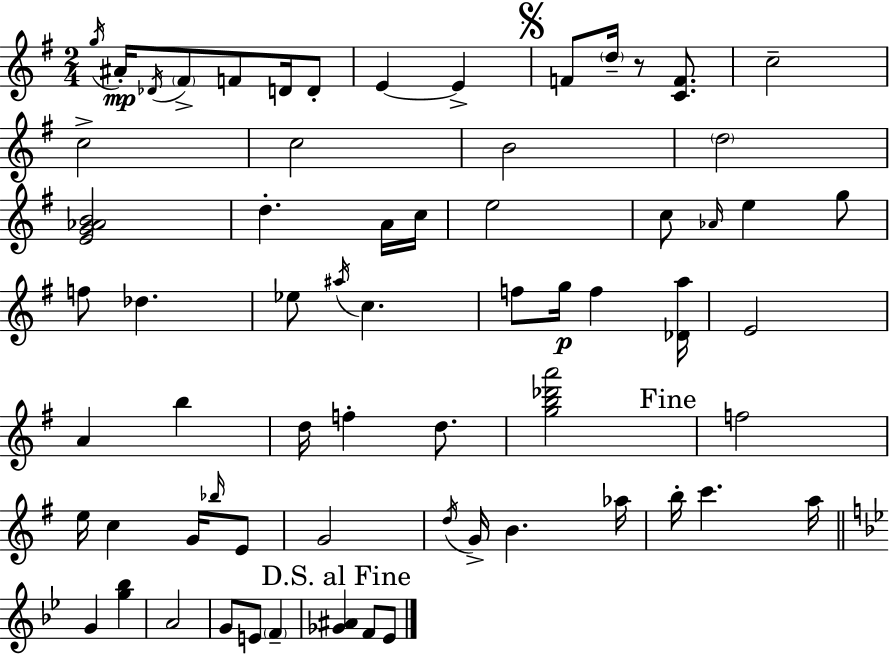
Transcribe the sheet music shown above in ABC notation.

X:1
T:
M:2/4
L:1/8
K:Em
{/g/2} !mp!.^A/2 {/_D/2} !accent!F =F =D/2 .=D | E2- !accent!E2 !segno!| =F !tenuto!d/2 z [C=F]3/2 | !tenuto!c4 |
!accent!c4 | c4 | B4 | d4 |
[EG_AB]4 | .d3 A/2 c/2 | e4 | c {_A/2} e2 g |
=f _d3 | _e {/^a/2} c3 | =f !p!g/2 =f2 [_Da]/2 | E4 |
A2 b2 | d/2 .=f2 d3/2 | [gb_d'a']4 "^Fine"| =f4 |
e/2 c2 G/2 {_b/2} E | G4 | {/d/2} !accent!G/2 B3 _a/2 | .b/2 c'3 a/2 ||
K:Bb
G2 [gb]2 | A4 | G =E !tenuto!F2 | [_G^A]2 F E "^D.S. al Fine"|]